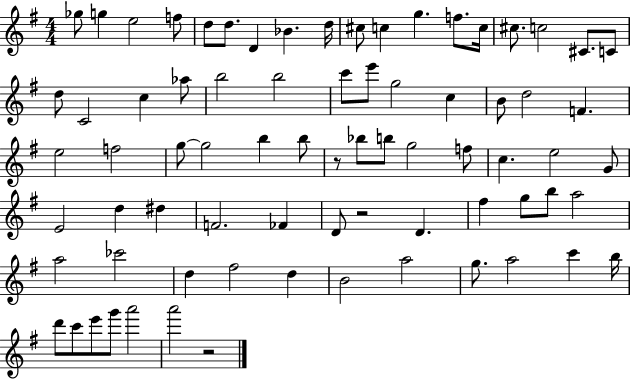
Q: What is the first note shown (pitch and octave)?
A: Gb5